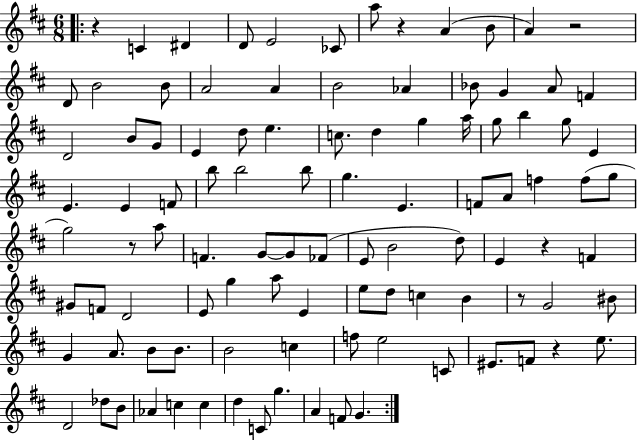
{
  \clef treble
  \numericTimeSignature
  \time 6/8
  \key d \major
  \repeat volta 2 { \bar ".|:" r4 c'4 dis'4 | d'8 e'2 ces'8 | a''8 r4 a'4( b'8 | a'4) r2 | \break d'8 b'2 b'8 | a'2 a'4 | b'2 aes'4 | bes'8 g'4 a'8 f'4 | \break d'2 b'8 g'8 | e'4 d''8 e''4. | c''8. d''4 g''4 a''16 | g''8 b''4 g''8 e'4 | \break e'4. e'4 f'8 | b''8 b''2 b''8 | g''4. e'4. | f'8 a'8 f''4 f''8( g''8 | \break g''2) r8 a''8 | f'4. g'8~ g'8 fes'8( | e'8 b'2 d''8) | e'4 r4 f'4 | \break gis'8 f'8 d'2 | e'8 g''4 a''8 e'4 | e''8 d''8 c''4 b'4 | r8 g'2 bis'8 | \break g'4 a'8. b'8 b'8. | b'2 c''4 | f''8 e''2 c'8 | eis'8. f'8 r4 e''8. | \break d'2 des''8 b'8 | aes'4 c''4 c''4 | d''4 c'8 g''4. | a'4 f'8 g'4. | \break }
}